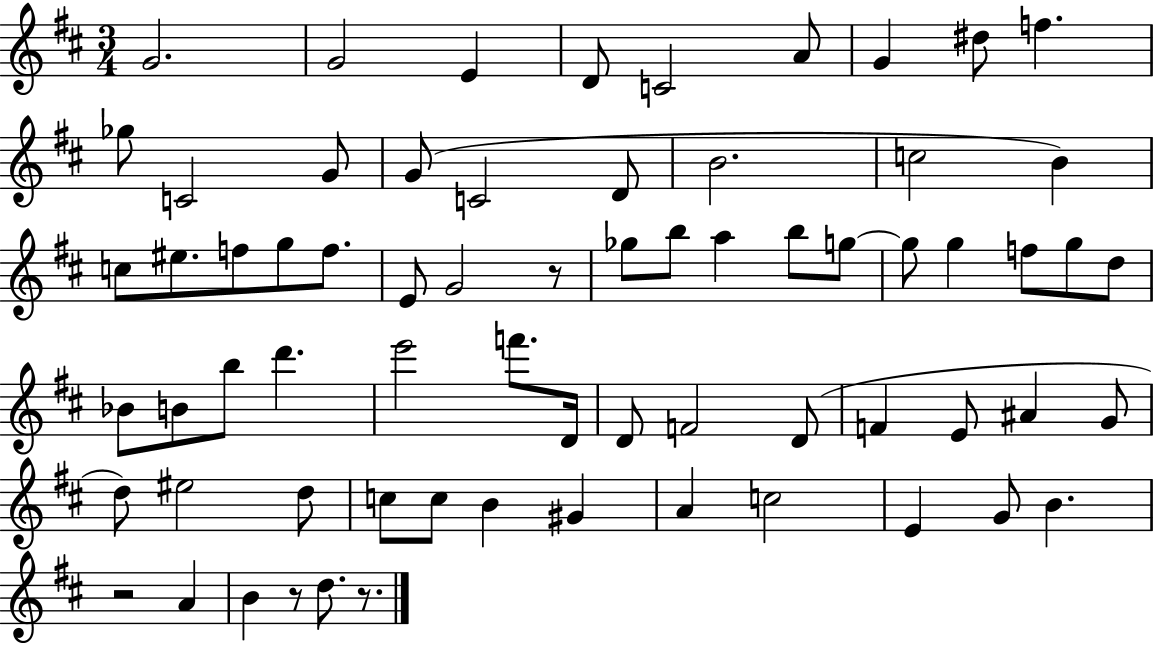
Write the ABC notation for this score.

X:1
T:
M:3/4
L:1/8
K:D
G6 | G4 E2 | D =C4 A | G2 ^d =f3 |
_g =C4 =G | (G =C4 D | B6 | =c4 B2) |
=c ^e3/2 =f g =f3/2 | E G4 z | _g b a2 b =g- | g g2 =f g d |
_B =B =b d'3 | e'4 =f'3/2 D/2 | D =F4 (D | =F2 E ^A2 G |
d) ^e4 d | =c =c B2 ^G2 | A2 =c4 | E2 G B3 |
z4 A2 | B2 z d3/2 z3/2 |]